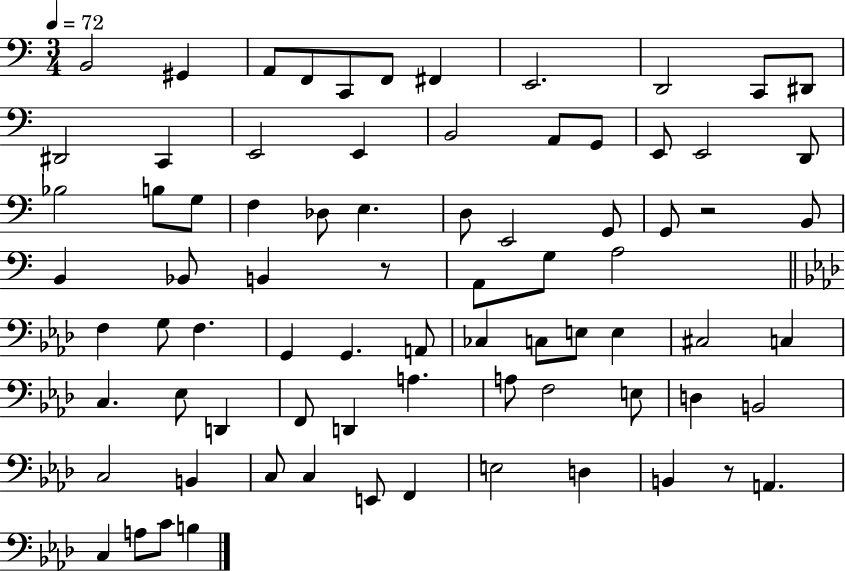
B2/h G#2/q A2/e F2/e C2/e F2/e F#2/q E2/h. D2/h C2/e D#2/e D#2/h C2/q E2/h E2/q B2/h A2/e G2/e E2/e E2/h D2/e Bb3/h B3/e G3/e F3/q Db3/e E3/q. D3/e E2/h G2/e G2/e R/h B2/e B2/q Bb2/e B2/q R/e A2/e G3/e A3/h F3/q G3/e F3/q. G2/q G2/q. A2/e Cb3/q C3/e E3/e E3/q C#3/h C3/q C3/q. Eb3/e D2/q F2/e D2/q A3/q. A3/e F3/h E3/e D3/q B2/h C3/h B2/q C3/e C3/q E2/e F2/q E3/h D3/q B2/q R/e A2/q. C3/q A3/e C4/e B3/q